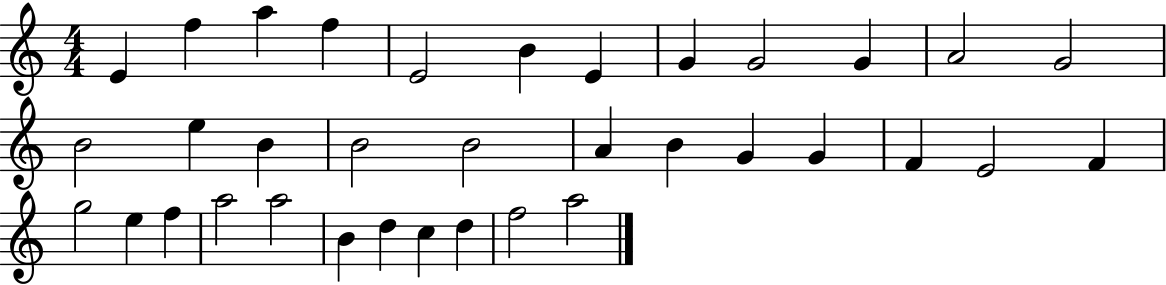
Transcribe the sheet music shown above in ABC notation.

X:1
T:
M:4/4
L:1/8
K:C
E2 f2 a2 f2 | E4 B2 E2 | G2 G4 G2 | A4 G4 |
B4 e2 B2 | B4 B4 | A2 B2 G2 G2 | F2 E4 F2 |
g4 e2 f2 | a4 a4 | B2 d2 c2 d2 | f4 a4 |]